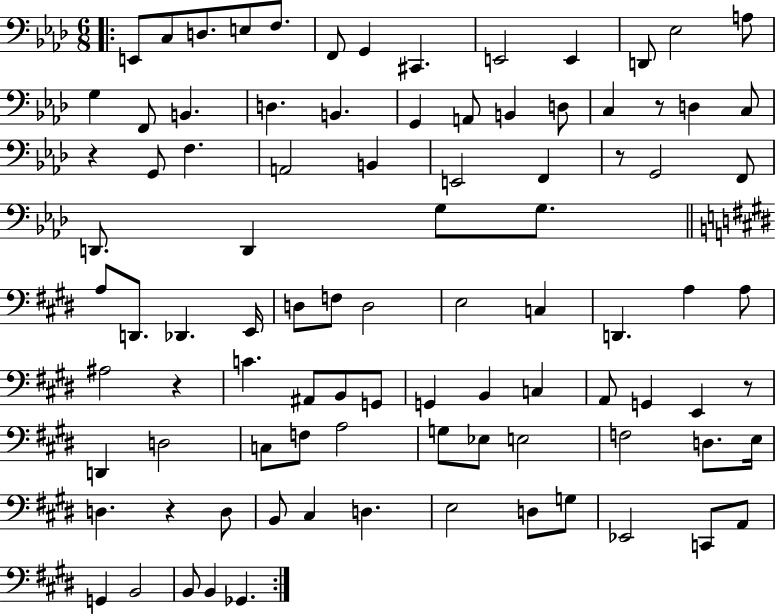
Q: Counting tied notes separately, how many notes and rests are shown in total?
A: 93